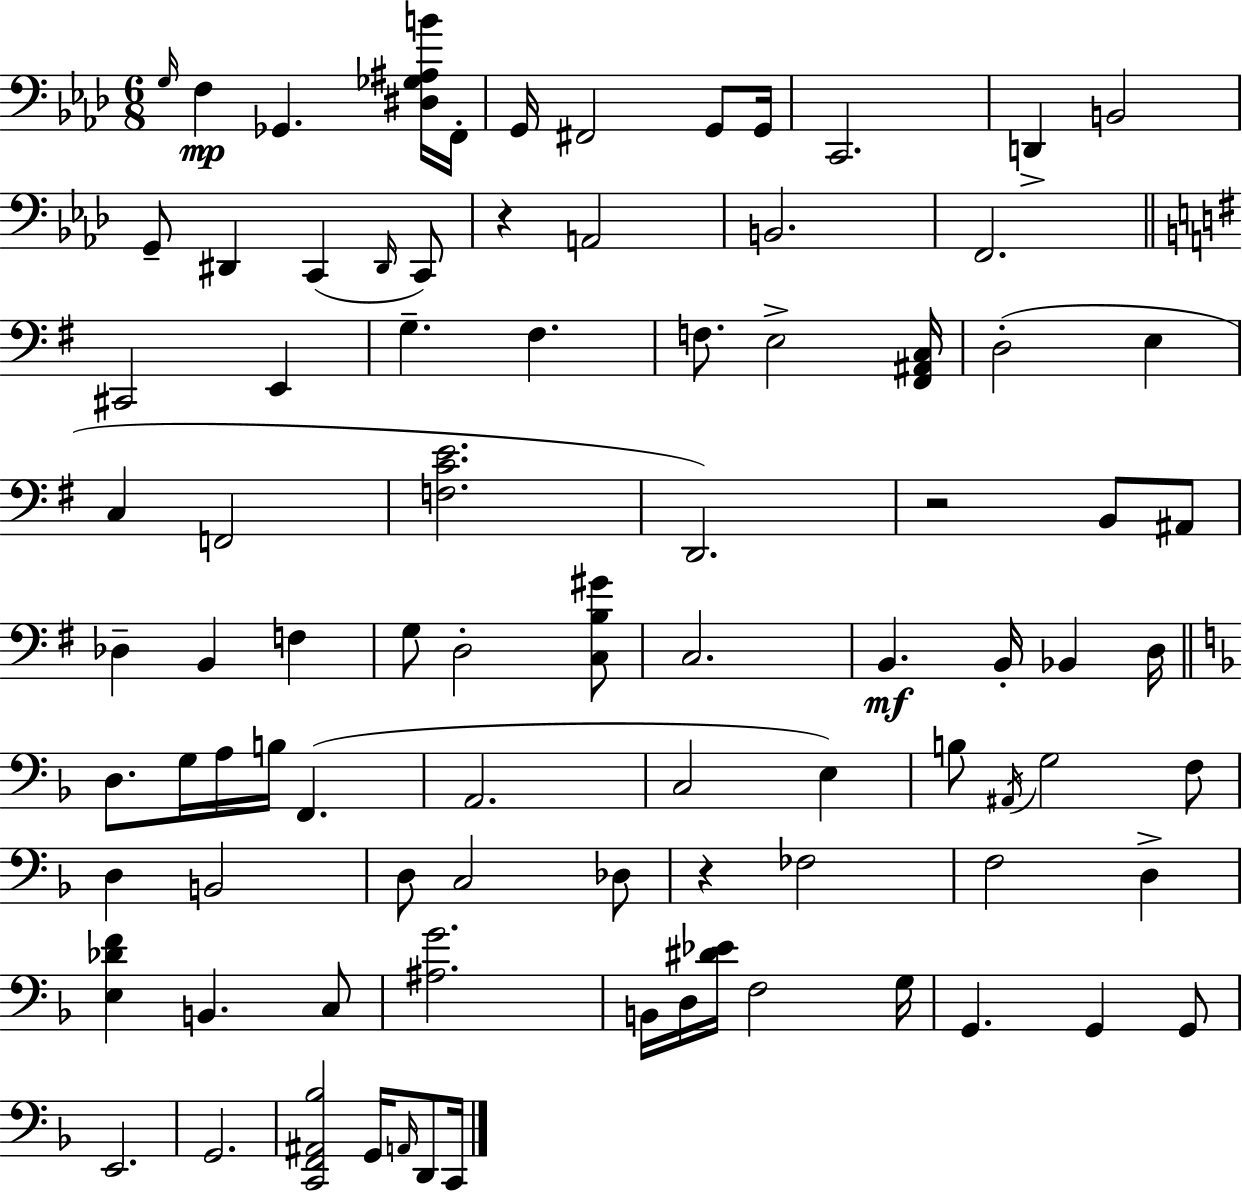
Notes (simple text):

{G3/s} F3/q Gb2/q. [D#3,Gb3,A#3,B4]/s F2/s G2/s F#2/h G2/e G2/s C2/h. D2/q B2/h G2/e D#2/q C2/q {D#2/s} C2/e R/q A2/h B2/h. F2/h. C#2/h E2/q G3/q. F#3/q. F3/e. E3/h [F#2,A#2,C3]/s D3/h E3/q C3/q F2/h [F3,C4,E4]/h. D2/h. R/h B2/e A#2/e Db3/q B2/q F3/q G3/e D3/h [C3,B3,G#4]/e C3/h. B2/q. B2/s Bb2/q D3/s D3/e. G3/s A3/s B3/s F2/q. A2/h. C3/h E3/q B3/e {A#2/s} G3/h F3/e D3/q B2/h D3/e C3/h Db3/e R/q Fb3/h F3/h D3/q [E3,Db4,F4]/q B2/q. C3/e [A#3,G4]/h. B2/s D3/s [D#4,Eb4]/s F3/h G3/s G2/q. G2/q G2/e E2/h. G2/h. [C2,F2,A#2,Bb3]/h G2/s {A2/s} D2/e C2/s